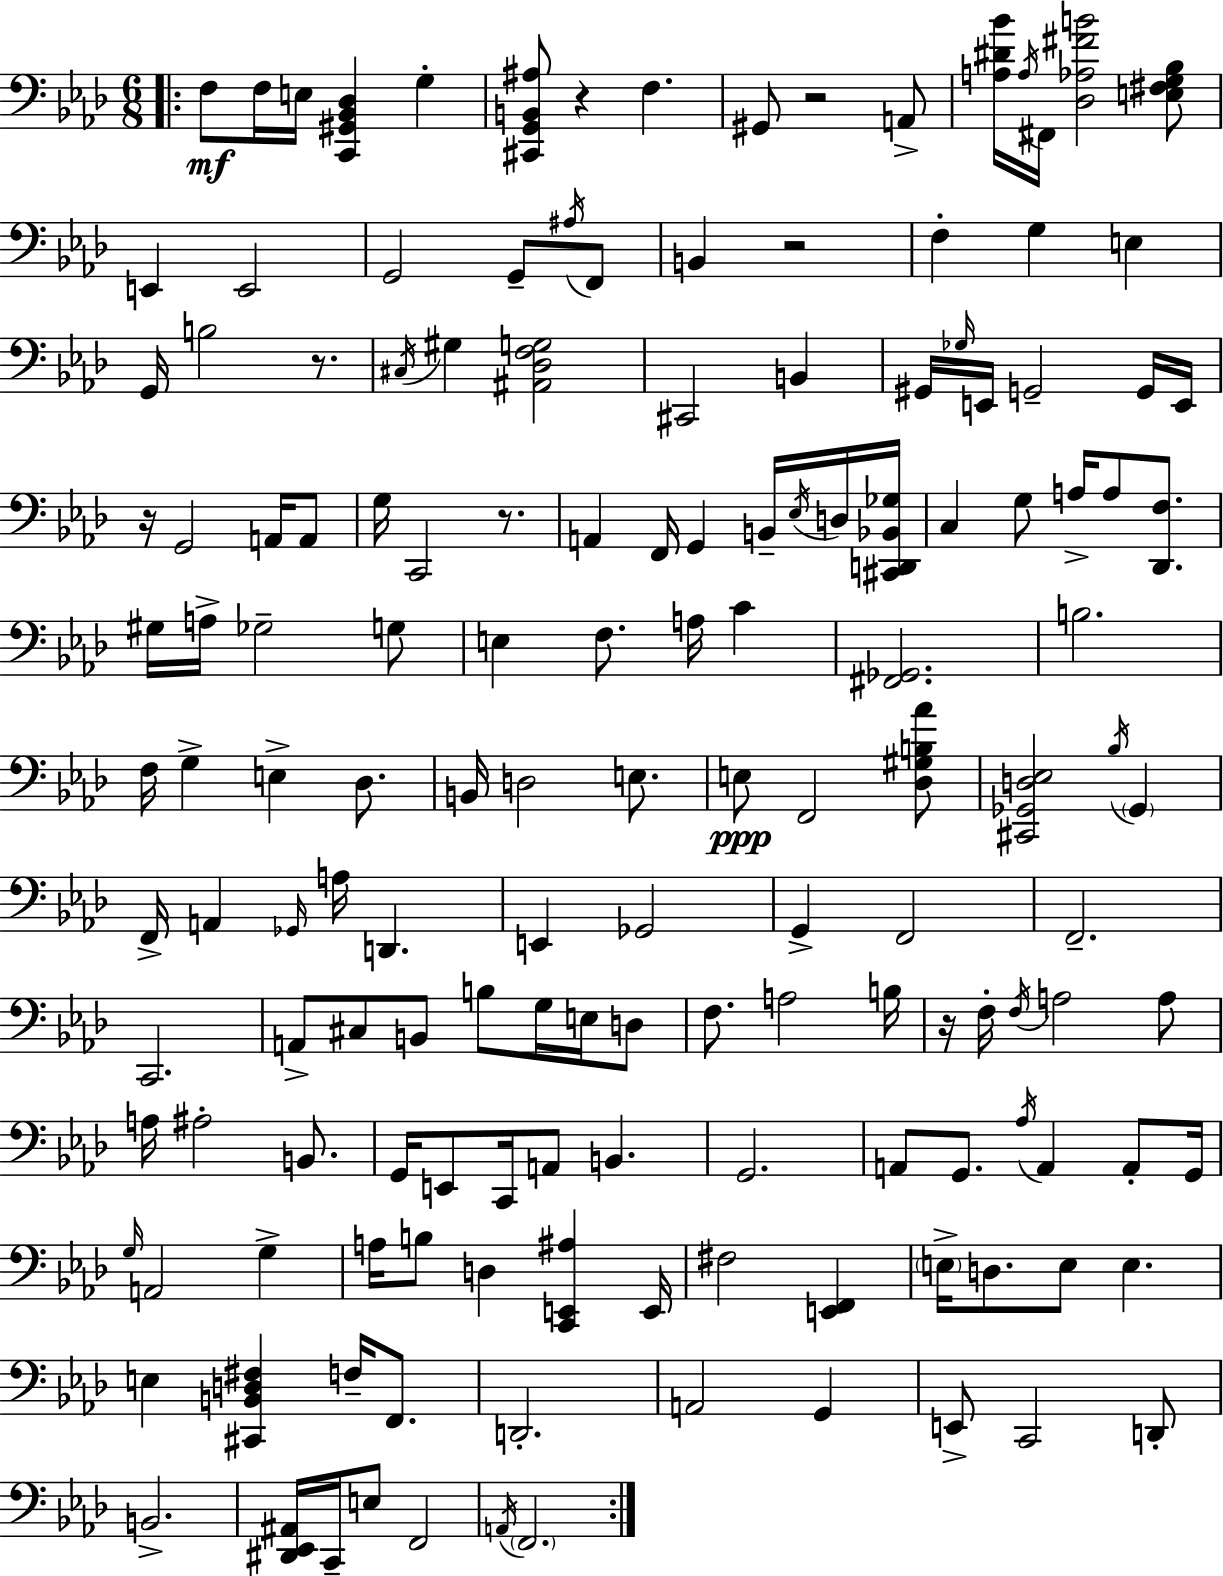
X:1
T:
M:6/8
L:1/8
K:Fm clef=bass
|: !mf!F, F,/2 =E,/2 [C,,^G,,B,,D,]2 .=G,2 | [^C,,G,,=B,,^A,] z2 F,3 | ^G,, z4 !accent!=A,, | [=A,^DB]/2 {/=A,/2} ^F,,/2 [_D,_A,^F=B]4 [=E,^F,G,_B,] |
=E,,2 =E,,4 | G,,4 !tenuto!G,, {/^A,/2} F,, | =B,,2 z4 | .F,2 G,2 =E,2 |
G,,/2 =B,4 z3/2 | {/^C,/2} ^G,2 [^A,,D,F,=G,]4 | ^C,,4 =B,,2 | ^G,,/2 {_G,/2} =E,,/2 !tenuto!=G,,4 =G,,/2 =E,,/2 |
z/2 G,,4 =A,,/2 =A,, | G,/2 C,,4 z3/2 | =A,,2 F,,/2 G,,2 !tenuto!=B,,/2 {/E,/2} =D,/2 [^C,,=D,,_B,,_G,]/2 | C,2 G, !accent!=A,/2 =A, [D,,F,]3/2 |
^G,/2 !accent!=A,/2 !tenuto!_G,4 =G, | =E,2 F,3/2 =A,/2 C2 | [^F,,_G,,]6 | =B,6 |
F,/2 !accent!G,2 !accent!=E,2 D,3/2 | =B,,/2 =D,4 =E,3/2 | !ppp!=E, F,,4 [D,^G,=B,A] | [^C,,_G,,=D,E,]4 {/B,/2} _G,,2 |
!accent!F,,/2 =A,,2 {_G,,/2} =A,/2 =D,,3 | =E,,2 _G,,4 | !accent!G,,2 F,,4 | !tenuto!F,,6 |
C,,6 | !accent!=A,, ^C, =B,, =B, G,/2 =E,/2 =D, | F,3/2 =A,4 =B,/2 | z/2 .F,/2 {/F,/2} =A,4 =A, |
=A,/2 .^A,4 =B,,3/2 | G,,/2 =E,, C,,/2 =A,, =B,,3 | G,,6 | =A,, G,,3/2 {/_A,/2} =A,,2 .=A,, G,,/2 |
{G,/2} =A,,4 !accent!G,2 | =A,/2 =B, =D,2 [C,,=E,,^A,]2 =E,,/2 | ^F,4 [=E,,=F,,]2 | !accent!=E,/2 =D,3/2 =E, =E,3 |
=E,2 [^C,,=B,,=D,^F,]2 !tenuto!=F,/2 =F,,3/2 | .=D,,6 | =A,,4 G,,2 | !accent!=E,, C,,4 .=D,, |
!accent!=B,,6 | [^D,,E,,^A,,]/2 !tenuto!C,,/2 =E, F,,4 | {/=A,,/2} F,,6 :|